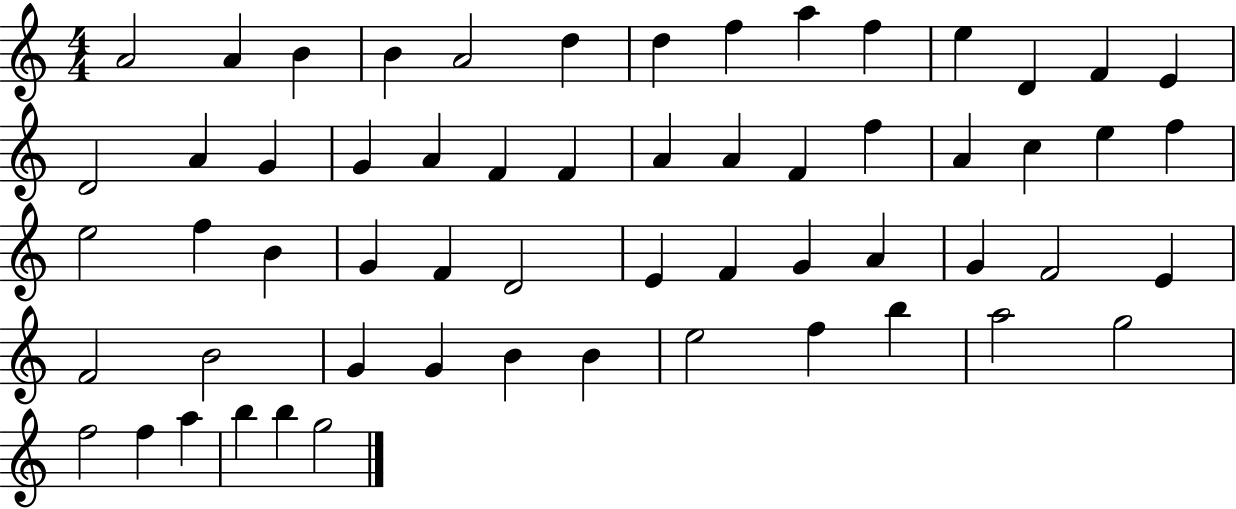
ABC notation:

X:1
T:
M:4/4
L:1/8
K:C
A4 A2 B2 | B2 A4 d2 | d2 f2 a2 f2 | e2 D2 F2 E2 |
D4 A2 G2 | G2 A2 F2 F2 | A2 A2 F2 f2 | A2 c2 e2 f2 |
e4 f2 B2 | G2 F2 D4 | E2 F2 G2 A2 | G2 F4 E2 |
F4 B4 | G2 G2 B2 B2 | e4 f2 b2 | a4 g4 |
f4 f2 a2 | b2 b2 g4 |]